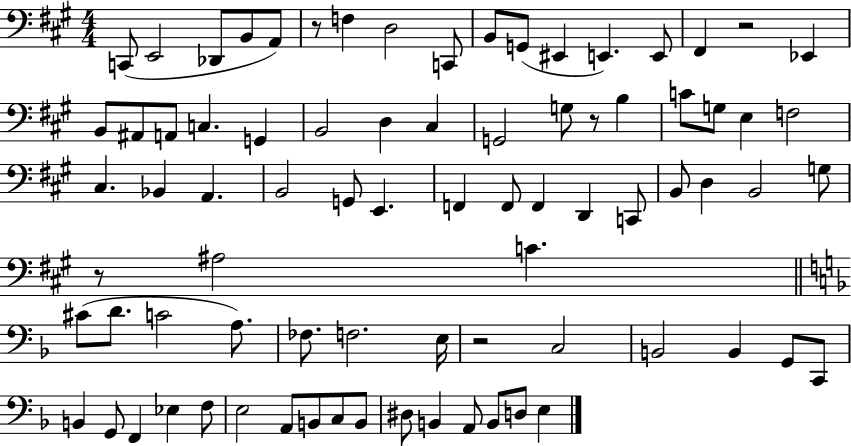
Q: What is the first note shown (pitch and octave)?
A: C2